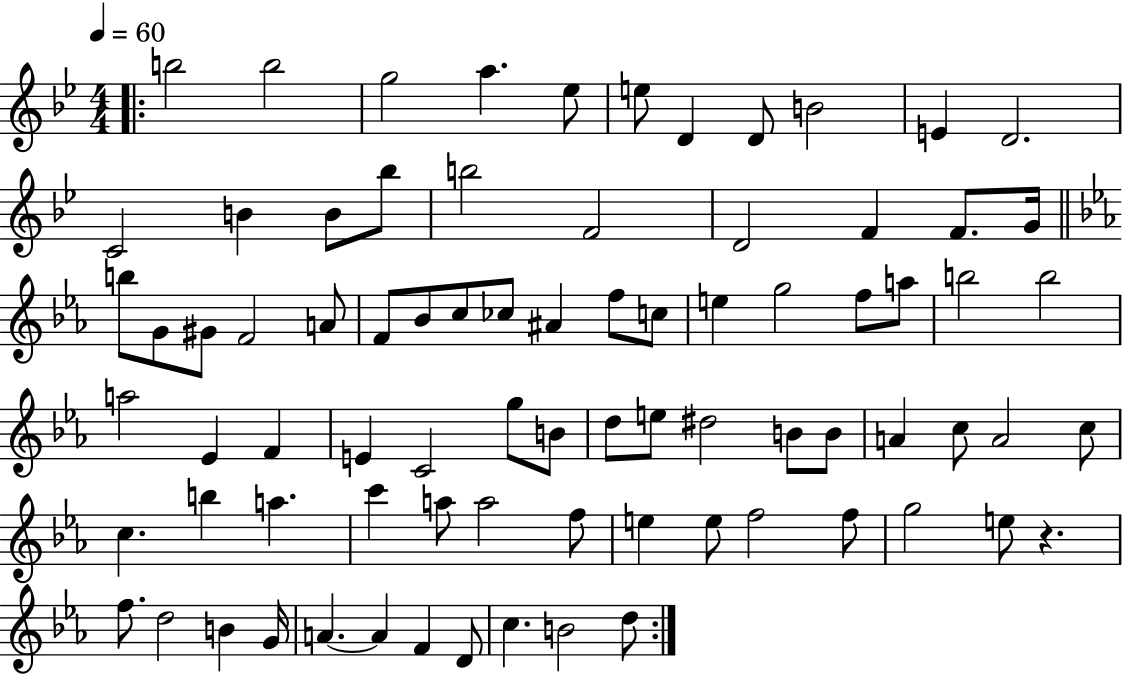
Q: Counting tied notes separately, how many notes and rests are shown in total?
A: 80